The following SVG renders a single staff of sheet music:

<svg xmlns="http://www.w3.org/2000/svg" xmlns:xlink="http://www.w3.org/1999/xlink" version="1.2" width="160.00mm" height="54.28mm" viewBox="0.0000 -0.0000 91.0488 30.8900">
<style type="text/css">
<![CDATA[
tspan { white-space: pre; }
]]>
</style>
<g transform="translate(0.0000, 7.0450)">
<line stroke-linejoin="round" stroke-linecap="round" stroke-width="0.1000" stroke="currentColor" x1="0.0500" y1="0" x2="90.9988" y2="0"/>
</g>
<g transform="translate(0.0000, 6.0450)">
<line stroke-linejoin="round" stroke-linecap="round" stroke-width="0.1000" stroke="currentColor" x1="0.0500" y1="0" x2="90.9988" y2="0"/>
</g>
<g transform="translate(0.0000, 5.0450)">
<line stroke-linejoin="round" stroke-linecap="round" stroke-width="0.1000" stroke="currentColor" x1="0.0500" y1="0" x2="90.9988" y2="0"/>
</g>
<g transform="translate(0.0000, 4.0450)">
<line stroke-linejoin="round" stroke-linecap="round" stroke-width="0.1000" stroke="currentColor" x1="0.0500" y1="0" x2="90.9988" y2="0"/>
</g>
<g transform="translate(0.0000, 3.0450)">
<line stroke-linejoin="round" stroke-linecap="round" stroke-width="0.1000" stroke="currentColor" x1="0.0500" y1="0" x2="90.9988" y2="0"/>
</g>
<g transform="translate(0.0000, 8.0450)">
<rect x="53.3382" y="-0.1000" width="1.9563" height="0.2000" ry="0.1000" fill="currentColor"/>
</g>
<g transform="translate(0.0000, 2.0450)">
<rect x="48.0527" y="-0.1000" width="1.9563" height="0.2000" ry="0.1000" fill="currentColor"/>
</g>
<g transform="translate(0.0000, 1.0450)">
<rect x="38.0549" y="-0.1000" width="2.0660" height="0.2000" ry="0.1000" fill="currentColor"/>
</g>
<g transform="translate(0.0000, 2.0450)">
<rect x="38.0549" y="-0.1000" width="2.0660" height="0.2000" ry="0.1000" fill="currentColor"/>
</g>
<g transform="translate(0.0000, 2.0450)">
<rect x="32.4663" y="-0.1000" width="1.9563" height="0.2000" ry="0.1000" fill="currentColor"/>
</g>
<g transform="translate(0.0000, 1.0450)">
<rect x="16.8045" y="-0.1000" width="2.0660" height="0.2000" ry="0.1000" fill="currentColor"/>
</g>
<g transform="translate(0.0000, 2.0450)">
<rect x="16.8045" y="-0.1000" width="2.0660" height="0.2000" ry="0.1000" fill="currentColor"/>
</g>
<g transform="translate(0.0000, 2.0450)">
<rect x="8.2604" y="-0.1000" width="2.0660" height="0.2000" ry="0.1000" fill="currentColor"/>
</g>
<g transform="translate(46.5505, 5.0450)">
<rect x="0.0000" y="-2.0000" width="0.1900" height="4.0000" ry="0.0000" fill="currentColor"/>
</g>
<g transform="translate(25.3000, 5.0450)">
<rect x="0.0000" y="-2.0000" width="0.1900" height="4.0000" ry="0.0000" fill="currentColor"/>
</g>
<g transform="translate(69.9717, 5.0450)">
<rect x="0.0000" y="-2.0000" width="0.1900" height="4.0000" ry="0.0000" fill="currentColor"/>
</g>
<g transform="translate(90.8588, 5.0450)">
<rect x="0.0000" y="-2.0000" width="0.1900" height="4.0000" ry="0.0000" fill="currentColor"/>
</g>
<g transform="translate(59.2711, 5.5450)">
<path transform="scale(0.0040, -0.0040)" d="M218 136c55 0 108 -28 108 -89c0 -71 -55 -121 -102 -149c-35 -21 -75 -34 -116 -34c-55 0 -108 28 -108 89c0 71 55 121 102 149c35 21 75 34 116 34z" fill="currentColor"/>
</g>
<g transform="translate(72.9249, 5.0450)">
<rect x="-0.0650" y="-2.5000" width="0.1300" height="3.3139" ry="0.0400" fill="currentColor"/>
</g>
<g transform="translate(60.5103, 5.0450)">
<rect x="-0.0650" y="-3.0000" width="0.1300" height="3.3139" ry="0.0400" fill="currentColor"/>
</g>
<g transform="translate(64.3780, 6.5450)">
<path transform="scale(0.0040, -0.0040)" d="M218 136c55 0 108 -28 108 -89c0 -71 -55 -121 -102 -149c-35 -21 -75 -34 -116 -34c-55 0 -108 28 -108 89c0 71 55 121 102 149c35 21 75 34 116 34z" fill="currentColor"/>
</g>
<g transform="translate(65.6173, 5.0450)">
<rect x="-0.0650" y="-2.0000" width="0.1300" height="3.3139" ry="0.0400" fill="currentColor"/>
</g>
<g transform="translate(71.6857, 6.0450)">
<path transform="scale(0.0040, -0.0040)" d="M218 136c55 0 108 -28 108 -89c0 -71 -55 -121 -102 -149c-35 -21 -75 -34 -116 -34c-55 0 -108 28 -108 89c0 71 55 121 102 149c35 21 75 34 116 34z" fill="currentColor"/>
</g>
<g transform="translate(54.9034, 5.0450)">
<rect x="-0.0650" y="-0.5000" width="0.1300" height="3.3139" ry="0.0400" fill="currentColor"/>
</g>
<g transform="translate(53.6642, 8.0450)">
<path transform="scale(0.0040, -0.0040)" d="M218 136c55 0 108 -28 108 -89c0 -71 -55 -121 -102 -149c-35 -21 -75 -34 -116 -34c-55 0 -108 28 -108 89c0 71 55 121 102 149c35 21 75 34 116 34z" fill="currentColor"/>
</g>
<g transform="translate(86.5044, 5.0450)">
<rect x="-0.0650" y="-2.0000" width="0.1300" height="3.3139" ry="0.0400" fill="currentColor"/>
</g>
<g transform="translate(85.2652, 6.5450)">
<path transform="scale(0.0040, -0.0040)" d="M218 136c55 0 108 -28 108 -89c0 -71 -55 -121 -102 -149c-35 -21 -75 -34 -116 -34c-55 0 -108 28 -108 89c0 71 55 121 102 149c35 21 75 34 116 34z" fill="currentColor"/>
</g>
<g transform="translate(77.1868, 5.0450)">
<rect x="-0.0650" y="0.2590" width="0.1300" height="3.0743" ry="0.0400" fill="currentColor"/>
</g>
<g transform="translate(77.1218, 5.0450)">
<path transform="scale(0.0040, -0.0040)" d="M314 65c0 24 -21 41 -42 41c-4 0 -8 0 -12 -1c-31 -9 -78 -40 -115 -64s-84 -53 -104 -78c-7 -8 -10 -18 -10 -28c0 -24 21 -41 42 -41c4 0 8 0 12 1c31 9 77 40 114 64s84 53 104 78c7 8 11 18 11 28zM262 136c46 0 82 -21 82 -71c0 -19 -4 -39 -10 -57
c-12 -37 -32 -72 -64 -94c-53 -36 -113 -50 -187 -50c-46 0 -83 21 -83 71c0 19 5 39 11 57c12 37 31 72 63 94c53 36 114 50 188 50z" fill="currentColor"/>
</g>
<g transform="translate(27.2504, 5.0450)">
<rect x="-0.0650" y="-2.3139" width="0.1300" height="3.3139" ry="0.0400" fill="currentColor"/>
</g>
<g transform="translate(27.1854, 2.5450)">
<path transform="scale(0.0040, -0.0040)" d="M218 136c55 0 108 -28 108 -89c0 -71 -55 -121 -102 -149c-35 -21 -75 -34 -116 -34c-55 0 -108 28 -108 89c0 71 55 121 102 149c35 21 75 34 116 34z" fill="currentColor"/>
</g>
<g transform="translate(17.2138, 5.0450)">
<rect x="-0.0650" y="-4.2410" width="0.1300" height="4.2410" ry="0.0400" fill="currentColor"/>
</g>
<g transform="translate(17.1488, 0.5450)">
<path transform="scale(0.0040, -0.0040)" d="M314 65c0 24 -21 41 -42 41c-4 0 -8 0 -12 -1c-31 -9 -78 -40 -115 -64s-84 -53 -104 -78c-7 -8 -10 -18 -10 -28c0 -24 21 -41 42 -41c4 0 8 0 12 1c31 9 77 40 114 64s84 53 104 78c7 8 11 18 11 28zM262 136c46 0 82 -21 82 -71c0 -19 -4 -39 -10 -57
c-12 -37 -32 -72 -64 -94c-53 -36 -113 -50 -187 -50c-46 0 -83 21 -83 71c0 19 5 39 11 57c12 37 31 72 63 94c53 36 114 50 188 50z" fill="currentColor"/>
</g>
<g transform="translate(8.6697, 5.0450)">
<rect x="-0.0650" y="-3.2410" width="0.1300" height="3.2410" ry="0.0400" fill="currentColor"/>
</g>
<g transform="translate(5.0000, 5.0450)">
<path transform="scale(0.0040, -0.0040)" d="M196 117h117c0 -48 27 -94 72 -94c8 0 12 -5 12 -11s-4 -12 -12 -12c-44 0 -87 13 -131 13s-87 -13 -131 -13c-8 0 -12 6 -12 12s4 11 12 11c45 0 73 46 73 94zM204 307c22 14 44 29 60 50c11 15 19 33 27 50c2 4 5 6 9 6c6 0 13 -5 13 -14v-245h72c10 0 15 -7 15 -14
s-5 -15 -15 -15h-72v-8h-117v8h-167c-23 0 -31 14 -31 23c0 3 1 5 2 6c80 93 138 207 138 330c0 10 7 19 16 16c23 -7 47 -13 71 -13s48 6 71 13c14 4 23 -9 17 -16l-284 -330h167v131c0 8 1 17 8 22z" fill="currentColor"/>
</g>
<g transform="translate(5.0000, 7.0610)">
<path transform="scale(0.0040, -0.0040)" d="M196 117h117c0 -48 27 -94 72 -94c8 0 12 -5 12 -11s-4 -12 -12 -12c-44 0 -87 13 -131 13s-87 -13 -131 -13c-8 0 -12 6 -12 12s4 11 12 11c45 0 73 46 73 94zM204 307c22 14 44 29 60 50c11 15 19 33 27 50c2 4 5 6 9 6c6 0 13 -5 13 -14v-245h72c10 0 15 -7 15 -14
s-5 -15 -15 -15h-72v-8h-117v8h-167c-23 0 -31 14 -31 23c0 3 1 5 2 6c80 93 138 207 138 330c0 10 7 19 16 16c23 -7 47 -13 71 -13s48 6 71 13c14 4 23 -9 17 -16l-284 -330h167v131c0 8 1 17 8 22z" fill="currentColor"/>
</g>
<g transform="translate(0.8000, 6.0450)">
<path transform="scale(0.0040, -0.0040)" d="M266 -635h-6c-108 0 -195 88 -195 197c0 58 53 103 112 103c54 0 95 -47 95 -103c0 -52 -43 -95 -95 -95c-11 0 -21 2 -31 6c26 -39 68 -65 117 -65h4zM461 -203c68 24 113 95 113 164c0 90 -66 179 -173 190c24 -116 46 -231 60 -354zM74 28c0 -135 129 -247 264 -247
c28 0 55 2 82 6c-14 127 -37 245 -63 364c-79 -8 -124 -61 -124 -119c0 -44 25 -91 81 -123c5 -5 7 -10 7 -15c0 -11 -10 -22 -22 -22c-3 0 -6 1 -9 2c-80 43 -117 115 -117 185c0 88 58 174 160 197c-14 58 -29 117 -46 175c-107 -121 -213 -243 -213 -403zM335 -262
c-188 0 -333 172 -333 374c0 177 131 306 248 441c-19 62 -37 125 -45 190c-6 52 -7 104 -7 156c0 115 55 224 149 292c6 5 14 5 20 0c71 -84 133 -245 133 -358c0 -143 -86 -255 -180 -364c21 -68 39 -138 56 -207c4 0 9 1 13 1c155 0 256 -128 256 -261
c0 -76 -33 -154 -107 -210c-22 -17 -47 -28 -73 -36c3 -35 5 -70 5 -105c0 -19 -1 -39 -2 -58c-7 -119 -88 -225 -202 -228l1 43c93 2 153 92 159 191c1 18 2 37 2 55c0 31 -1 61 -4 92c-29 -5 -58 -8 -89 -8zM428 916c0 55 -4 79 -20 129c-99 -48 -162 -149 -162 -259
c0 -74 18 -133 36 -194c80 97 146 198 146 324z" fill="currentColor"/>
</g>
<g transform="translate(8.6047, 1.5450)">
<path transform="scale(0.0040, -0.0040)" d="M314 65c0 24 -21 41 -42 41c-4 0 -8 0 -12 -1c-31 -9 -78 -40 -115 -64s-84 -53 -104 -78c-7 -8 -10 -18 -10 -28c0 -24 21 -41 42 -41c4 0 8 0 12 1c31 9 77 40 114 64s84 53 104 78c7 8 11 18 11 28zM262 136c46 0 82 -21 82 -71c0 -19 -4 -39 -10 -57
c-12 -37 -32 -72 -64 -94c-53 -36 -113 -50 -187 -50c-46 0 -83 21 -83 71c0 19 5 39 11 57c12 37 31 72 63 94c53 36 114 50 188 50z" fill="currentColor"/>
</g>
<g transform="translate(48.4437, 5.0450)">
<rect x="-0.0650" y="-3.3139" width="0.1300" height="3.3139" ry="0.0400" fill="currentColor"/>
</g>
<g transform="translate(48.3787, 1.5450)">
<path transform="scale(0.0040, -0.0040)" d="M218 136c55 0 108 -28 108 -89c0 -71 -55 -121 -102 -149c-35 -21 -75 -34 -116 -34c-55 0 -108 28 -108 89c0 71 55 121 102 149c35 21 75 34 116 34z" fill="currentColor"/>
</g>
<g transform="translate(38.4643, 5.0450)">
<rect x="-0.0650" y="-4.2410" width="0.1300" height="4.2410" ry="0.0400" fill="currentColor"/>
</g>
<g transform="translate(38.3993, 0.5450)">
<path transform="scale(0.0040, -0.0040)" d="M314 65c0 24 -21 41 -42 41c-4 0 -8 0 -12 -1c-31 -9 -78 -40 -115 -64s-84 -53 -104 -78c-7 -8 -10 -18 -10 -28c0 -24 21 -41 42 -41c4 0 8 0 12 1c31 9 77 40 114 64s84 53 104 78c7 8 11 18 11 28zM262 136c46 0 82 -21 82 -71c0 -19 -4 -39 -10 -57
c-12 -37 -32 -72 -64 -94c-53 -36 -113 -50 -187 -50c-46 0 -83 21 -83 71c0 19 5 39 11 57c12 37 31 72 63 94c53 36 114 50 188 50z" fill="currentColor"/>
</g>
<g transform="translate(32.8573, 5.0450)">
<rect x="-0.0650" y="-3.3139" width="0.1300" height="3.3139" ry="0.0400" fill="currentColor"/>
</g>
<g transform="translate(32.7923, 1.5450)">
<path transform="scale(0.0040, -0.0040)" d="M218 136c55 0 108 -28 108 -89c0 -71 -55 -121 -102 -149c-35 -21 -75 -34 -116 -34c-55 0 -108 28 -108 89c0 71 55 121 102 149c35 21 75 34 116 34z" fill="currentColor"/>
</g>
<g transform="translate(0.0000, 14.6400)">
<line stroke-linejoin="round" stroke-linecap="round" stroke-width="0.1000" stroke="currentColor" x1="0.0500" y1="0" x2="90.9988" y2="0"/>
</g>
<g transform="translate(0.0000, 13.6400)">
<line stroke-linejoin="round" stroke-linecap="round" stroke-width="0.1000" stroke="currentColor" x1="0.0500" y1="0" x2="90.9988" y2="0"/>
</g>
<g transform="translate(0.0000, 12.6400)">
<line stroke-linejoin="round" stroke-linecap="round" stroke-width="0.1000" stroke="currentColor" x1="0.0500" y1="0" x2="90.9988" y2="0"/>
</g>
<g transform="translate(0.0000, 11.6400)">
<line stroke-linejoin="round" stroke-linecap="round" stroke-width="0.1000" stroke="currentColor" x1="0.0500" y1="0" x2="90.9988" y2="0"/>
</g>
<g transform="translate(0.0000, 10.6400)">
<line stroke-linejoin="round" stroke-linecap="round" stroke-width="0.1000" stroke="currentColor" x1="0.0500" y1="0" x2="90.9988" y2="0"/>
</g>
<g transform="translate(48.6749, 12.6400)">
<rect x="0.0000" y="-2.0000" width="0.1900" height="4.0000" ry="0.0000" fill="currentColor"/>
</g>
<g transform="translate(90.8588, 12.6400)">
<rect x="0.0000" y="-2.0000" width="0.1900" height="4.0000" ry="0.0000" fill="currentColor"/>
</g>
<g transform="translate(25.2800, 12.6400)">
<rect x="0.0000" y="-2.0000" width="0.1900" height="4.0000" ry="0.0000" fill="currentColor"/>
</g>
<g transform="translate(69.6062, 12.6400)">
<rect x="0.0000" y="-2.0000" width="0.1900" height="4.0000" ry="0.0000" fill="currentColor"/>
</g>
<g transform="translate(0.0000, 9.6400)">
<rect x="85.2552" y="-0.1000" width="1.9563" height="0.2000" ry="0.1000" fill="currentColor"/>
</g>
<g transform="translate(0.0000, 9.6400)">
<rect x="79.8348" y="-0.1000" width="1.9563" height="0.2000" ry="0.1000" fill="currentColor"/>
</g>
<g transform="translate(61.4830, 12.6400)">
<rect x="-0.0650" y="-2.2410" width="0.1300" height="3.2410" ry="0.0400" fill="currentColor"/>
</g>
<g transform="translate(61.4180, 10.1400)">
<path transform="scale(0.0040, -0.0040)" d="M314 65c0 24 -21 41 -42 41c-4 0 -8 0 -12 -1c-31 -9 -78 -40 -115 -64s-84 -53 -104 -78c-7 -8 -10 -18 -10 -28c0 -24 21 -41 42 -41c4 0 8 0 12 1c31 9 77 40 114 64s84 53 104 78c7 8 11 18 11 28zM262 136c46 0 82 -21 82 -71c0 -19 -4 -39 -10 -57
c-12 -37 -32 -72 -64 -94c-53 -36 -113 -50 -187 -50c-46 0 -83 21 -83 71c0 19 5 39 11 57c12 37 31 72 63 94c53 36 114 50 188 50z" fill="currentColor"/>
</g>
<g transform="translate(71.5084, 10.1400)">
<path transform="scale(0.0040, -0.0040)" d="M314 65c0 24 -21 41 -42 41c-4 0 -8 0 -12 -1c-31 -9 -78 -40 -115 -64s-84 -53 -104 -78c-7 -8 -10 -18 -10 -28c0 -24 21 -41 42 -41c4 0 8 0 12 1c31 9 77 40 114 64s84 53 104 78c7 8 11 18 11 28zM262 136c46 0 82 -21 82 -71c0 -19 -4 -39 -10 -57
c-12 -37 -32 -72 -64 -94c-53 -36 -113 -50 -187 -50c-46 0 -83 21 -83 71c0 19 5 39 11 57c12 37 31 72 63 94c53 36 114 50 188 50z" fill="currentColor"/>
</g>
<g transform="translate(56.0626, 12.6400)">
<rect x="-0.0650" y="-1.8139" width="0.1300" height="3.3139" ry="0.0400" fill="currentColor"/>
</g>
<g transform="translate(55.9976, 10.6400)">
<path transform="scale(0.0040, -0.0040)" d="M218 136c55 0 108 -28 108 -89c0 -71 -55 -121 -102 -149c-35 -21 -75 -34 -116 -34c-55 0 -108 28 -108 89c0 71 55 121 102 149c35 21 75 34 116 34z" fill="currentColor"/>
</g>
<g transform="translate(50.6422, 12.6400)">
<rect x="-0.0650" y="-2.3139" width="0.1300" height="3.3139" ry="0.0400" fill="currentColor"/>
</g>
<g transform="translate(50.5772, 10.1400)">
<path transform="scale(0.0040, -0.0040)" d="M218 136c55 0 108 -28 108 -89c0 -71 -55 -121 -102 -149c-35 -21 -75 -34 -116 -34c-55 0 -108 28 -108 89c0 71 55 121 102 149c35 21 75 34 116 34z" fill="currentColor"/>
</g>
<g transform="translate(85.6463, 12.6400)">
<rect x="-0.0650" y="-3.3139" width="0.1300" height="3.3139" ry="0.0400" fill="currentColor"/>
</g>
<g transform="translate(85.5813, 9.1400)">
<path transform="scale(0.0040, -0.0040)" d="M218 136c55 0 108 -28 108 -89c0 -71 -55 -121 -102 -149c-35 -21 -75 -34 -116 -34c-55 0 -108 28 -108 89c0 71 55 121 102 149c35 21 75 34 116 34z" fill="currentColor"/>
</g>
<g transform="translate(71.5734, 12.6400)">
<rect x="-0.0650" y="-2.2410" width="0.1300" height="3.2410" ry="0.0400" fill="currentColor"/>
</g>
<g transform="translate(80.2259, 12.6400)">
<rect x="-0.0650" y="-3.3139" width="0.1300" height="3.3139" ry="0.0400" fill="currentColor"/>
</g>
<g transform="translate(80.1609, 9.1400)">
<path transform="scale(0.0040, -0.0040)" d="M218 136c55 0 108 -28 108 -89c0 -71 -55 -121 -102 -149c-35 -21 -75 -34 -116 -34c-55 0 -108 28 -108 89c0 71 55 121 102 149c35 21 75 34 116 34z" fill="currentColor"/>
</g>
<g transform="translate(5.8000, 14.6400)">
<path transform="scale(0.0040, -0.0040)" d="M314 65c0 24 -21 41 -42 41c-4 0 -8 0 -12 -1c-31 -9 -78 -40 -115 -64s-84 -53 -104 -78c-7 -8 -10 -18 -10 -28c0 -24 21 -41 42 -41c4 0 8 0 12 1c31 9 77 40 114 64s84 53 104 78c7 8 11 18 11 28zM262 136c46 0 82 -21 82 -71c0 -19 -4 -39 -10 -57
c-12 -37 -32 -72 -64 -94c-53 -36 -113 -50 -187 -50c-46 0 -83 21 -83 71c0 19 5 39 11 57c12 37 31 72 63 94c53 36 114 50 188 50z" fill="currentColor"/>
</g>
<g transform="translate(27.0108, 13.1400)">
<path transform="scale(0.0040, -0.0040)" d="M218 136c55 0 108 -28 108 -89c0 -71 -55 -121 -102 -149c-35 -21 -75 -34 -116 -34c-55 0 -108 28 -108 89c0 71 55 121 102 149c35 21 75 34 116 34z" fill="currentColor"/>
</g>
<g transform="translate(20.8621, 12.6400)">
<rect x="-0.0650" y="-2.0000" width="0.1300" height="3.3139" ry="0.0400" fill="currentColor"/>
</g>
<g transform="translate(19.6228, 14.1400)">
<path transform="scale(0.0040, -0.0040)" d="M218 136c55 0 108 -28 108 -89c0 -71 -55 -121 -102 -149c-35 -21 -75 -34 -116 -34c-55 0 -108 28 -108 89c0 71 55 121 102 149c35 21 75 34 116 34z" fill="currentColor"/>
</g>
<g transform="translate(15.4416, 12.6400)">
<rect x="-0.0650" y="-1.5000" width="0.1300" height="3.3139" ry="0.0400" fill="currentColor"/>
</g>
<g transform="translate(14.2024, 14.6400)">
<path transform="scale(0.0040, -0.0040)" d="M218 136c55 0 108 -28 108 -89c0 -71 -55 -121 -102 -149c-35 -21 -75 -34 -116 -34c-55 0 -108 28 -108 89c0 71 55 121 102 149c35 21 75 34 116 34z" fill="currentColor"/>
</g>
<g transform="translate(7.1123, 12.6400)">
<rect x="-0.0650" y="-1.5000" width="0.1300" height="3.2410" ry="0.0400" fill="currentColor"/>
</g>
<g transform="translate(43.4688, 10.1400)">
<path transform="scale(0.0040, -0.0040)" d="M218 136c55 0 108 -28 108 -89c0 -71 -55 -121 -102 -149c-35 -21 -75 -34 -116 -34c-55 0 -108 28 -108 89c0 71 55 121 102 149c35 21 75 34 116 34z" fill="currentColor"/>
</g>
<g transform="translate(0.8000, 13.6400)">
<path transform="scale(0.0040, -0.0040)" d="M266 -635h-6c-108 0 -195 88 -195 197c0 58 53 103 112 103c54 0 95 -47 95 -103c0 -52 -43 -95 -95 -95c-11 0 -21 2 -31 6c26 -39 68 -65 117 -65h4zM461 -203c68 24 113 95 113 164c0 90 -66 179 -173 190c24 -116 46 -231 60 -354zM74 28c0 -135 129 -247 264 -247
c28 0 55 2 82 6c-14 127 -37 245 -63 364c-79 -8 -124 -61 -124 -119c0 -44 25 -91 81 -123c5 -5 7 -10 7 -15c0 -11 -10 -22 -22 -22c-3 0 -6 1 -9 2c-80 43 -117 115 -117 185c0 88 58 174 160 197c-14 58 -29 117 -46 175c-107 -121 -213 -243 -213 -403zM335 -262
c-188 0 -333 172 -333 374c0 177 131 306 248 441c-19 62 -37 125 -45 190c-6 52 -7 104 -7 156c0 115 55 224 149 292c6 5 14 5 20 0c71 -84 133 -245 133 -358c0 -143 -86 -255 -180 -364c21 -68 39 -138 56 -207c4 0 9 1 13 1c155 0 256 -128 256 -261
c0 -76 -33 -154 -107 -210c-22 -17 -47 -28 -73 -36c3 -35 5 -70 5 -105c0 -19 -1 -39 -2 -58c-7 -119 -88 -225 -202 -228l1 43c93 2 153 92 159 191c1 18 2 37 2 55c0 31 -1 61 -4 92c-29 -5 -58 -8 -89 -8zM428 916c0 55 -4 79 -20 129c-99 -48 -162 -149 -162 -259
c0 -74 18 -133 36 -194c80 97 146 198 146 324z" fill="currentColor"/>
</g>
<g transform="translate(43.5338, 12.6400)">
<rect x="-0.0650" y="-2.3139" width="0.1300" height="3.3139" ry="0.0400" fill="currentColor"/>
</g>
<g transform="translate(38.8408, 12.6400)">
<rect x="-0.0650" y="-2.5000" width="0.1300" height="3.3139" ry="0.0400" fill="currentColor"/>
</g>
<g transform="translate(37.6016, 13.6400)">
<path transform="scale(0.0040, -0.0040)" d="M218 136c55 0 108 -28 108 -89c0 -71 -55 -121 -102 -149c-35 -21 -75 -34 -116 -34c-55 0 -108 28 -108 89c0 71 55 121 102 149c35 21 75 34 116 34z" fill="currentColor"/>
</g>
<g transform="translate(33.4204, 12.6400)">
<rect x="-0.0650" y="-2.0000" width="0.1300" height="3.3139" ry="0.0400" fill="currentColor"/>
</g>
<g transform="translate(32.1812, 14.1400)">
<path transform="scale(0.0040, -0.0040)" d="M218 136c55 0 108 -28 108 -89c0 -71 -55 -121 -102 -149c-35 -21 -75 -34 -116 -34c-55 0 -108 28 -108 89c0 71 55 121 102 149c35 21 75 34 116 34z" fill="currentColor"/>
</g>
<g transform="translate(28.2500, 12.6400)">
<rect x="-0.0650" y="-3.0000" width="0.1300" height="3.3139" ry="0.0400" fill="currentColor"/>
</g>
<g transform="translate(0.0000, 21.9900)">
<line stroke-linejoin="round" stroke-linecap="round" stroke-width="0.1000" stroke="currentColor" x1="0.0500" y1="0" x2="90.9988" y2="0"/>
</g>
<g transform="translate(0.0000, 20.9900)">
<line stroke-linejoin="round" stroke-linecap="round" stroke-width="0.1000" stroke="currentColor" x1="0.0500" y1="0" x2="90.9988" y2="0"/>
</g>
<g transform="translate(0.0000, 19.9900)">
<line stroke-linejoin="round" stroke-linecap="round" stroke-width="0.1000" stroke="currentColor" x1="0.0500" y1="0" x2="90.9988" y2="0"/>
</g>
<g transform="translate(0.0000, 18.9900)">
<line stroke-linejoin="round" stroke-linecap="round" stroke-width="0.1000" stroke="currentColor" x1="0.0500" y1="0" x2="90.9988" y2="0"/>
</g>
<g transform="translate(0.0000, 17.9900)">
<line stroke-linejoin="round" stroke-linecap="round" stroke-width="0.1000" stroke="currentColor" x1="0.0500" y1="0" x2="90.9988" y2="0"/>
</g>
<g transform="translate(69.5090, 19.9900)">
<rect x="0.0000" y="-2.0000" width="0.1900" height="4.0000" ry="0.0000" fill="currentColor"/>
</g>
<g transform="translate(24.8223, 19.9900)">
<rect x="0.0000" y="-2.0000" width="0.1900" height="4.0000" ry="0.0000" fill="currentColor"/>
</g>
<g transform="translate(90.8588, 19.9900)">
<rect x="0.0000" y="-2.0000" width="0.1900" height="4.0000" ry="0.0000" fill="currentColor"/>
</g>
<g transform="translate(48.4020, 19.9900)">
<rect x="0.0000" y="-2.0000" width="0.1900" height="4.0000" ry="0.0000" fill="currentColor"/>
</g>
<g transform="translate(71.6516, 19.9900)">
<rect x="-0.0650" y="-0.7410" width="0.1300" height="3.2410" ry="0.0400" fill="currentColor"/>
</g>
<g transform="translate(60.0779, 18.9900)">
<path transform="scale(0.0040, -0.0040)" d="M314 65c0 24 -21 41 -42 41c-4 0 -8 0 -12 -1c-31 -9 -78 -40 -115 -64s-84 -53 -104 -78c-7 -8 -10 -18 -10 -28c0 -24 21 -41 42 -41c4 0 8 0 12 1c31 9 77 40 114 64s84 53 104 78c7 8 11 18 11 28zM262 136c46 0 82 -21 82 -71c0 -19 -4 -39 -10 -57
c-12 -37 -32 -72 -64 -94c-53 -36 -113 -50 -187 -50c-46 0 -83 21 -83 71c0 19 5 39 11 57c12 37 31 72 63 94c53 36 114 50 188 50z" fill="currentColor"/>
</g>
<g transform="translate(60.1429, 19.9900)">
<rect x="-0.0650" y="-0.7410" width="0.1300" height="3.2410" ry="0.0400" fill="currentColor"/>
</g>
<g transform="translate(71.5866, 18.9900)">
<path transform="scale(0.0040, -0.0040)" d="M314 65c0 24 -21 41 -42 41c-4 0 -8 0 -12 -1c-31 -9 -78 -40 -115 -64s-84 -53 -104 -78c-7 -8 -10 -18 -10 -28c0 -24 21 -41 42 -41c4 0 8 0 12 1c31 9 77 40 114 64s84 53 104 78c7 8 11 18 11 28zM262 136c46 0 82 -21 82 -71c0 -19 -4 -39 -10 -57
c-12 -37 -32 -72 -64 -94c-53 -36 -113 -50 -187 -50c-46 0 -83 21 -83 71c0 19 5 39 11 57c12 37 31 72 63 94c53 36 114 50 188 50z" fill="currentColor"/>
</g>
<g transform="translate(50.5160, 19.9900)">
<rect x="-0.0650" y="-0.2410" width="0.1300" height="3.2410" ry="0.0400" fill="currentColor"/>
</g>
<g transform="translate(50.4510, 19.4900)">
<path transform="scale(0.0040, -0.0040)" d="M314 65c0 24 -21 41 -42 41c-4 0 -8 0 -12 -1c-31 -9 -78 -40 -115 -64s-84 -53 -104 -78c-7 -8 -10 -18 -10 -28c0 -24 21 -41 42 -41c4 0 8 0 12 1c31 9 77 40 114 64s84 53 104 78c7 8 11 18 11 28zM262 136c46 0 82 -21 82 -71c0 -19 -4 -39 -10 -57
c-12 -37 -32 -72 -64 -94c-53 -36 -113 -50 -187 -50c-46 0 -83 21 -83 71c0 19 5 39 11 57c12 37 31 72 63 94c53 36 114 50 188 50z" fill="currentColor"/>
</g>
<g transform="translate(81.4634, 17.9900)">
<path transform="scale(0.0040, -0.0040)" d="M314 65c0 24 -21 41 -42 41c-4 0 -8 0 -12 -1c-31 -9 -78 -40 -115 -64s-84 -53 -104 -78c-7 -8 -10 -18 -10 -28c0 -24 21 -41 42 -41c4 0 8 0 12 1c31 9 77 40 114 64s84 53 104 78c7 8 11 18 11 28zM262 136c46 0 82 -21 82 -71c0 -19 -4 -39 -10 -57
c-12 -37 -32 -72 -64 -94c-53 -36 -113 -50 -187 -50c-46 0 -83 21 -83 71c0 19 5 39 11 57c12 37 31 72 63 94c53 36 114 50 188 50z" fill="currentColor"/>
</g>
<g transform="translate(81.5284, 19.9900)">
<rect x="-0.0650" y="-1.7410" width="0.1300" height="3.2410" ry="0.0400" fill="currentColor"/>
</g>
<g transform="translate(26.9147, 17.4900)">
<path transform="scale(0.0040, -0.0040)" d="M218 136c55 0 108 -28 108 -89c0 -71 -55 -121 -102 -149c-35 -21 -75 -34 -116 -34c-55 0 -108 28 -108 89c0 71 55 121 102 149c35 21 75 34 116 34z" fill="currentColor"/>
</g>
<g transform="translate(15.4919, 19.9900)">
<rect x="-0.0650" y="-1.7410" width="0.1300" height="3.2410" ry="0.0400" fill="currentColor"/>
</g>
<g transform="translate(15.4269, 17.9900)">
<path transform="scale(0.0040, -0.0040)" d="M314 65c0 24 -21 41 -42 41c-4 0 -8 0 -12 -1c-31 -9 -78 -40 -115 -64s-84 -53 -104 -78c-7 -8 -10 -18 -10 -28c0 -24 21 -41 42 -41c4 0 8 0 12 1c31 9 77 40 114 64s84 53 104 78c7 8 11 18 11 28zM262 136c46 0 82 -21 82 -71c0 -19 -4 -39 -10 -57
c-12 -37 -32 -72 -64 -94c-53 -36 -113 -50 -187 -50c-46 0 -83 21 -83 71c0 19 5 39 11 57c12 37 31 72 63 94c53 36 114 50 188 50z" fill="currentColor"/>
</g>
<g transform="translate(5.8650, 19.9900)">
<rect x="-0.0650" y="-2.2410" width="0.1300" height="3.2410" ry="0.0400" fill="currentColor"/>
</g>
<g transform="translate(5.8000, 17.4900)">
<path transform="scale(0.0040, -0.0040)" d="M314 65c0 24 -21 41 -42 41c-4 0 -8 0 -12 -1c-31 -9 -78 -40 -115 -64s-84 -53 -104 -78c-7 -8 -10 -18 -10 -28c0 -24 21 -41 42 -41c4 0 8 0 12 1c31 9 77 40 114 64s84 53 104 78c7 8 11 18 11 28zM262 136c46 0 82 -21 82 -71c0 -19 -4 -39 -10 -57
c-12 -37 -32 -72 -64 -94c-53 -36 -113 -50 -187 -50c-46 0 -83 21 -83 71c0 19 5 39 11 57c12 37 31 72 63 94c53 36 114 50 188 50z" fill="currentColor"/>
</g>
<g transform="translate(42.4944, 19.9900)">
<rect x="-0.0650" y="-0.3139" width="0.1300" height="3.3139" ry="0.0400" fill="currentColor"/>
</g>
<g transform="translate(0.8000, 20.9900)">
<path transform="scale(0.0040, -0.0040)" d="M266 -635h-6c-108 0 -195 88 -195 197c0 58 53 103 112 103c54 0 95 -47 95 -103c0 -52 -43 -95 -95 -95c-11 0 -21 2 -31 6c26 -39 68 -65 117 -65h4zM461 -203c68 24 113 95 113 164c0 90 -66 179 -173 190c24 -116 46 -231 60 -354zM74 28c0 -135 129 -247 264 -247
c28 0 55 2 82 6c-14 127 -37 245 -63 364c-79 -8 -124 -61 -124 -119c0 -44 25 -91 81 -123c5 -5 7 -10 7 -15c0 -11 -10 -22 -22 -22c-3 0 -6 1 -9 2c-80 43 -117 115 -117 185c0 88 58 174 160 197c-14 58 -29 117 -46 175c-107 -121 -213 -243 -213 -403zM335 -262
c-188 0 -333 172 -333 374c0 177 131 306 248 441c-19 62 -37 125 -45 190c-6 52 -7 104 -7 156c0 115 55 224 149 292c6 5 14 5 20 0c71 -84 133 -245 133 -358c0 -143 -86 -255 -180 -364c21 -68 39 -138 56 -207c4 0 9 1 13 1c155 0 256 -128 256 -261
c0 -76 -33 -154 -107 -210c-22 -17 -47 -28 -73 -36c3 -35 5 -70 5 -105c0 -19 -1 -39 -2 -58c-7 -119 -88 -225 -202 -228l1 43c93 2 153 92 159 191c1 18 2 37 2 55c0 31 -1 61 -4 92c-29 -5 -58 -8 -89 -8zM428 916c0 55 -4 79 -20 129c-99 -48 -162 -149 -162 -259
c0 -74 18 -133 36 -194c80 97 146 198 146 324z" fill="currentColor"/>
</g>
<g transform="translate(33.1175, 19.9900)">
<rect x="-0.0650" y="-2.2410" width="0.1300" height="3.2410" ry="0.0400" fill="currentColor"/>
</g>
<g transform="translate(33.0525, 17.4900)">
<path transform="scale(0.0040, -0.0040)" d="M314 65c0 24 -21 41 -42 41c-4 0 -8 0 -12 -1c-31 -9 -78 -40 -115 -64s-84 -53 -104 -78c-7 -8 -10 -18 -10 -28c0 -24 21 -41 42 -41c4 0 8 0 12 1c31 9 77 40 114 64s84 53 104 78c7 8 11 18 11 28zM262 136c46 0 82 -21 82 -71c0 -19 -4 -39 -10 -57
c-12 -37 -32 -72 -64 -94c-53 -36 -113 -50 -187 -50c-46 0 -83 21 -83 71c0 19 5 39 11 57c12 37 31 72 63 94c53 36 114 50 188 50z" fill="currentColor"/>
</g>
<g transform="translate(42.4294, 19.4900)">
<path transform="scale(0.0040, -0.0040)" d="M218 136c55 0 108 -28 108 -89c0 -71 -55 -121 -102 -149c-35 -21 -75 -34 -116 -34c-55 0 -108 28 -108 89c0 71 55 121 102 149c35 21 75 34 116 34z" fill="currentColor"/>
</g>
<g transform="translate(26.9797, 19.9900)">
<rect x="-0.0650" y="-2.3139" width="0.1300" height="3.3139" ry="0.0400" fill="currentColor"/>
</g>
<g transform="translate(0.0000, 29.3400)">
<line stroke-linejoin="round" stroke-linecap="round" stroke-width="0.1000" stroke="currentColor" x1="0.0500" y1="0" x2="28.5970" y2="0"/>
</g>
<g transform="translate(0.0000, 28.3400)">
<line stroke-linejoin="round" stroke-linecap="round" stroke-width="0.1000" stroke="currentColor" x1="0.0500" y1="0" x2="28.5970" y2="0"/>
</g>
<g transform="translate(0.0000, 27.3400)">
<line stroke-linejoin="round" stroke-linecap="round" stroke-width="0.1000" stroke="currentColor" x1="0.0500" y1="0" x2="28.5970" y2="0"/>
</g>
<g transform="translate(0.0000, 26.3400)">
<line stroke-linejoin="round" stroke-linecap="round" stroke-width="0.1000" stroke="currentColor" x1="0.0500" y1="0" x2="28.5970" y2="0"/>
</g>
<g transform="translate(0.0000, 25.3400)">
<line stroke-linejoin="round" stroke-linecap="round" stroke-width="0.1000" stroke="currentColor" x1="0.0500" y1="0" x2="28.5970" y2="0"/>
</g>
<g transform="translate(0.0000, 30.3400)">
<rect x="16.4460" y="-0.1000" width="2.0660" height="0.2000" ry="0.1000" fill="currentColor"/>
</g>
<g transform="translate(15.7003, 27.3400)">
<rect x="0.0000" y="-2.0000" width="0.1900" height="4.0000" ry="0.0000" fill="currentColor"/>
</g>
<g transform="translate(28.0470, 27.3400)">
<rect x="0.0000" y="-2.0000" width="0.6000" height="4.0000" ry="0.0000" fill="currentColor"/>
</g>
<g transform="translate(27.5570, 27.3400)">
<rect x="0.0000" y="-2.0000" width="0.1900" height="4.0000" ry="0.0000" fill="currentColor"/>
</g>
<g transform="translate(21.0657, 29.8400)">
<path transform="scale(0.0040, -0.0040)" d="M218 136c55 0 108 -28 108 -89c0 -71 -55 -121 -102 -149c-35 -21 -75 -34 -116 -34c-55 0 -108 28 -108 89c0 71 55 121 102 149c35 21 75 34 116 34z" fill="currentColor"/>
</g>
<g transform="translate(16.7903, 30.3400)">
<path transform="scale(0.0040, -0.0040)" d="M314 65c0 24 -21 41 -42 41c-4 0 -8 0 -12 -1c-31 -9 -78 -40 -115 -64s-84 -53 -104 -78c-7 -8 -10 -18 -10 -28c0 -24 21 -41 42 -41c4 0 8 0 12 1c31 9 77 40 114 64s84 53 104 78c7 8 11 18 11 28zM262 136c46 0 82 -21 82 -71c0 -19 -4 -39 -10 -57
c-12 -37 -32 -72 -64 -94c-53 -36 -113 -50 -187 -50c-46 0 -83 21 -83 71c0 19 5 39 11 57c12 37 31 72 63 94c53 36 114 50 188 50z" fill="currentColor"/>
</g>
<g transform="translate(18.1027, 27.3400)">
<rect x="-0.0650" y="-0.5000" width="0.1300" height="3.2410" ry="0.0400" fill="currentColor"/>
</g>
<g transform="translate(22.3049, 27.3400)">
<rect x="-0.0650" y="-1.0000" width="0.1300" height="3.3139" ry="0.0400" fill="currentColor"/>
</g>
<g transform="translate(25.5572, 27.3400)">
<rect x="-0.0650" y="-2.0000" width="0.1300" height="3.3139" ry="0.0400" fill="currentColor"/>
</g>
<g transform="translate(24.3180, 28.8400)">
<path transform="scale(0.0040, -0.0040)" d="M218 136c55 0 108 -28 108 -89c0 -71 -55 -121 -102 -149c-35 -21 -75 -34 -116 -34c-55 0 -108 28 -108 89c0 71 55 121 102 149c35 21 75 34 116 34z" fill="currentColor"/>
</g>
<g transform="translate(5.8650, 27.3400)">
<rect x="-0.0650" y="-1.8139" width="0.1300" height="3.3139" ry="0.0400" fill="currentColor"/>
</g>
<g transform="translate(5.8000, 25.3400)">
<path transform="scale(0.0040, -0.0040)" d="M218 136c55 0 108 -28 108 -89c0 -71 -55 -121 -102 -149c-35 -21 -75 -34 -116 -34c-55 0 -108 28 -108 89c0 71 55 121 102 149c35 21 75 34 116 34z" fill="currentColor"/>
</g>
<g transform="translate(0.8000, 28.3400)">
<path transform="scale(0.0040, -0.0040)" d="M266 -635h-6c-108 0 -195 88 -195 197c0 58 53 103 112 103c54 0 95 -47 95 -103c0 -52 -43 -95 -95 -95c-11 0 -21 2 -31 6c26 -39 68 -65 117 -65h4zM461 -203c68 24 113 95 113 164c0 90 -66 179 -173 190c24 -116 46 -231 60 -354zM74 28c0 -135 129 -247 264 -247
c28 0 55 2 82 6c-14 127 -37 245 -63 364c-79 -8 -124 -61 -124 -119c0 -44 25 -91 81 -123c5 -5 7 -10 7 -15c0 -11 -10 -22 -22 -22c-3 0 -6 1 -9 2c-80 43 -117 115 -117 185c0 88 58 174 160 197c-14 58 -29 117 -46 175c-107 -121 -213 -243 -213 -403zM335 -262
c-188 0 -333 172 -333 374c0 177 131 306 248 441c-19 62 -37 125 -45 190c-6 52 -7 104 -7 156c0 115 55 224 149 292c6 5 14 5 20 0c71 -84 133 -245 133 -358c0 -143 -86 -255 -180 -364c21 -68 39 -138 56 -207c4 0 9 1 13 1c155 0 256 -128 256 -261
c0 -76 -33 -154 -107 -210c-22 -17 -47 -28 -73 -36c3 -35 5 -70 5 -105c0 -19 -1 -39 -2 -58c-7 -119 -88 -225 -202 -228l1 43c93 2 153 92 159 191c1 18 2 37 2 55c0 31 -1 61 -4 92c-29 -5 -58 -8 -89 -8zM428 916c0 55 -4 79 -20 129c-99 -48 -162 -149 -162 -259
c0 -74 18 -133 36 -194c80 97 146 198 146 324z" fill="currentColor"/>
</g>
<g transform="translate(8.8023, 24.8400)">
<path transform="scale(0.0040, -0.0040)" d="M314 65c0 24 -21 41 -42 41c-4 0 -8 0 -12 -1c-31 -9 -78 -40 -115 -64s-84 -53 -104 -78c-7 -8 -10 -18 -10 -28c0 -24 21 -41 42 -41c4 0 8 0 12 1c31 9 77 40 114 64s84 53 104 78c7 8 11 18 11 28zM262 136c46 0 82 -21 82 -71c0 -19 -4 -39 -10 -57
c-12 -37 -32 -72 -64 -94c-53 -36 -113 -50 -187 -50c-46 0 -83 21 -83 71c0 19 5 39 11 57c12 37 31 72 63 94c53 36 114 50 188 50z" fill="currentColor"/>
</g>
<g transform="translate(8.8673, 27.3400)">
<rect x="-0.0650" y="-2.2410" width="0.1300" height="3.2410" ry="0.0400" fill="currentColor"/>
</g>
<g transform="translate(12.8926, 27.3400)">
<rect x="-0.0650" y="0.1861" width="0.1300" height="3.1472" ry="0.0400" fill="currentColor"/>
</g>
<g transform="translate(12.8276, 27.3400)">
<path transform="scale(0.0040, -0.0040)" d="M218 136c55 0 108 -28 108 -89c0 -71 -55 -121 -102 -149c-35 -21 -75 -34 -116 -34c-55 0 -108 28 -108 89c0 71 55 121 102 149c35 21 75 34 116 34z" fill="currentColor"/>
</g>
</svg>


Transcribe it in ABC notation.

X:1
T:
M:4/4
L:1/8
K:C
b4 d'4 | g2 b2 d'4 | b2 C2 A2 F2 | G2 B4 F2 |
E4 E2 F2 | A2 F2 G2 g2 | g2 f2 g4 | g4 b2 b2 |
g4 f4 | g2 g4 c2 | c4 d4 | d4 f4 |
f2 g4 B2 | C4 D2 F2 |]